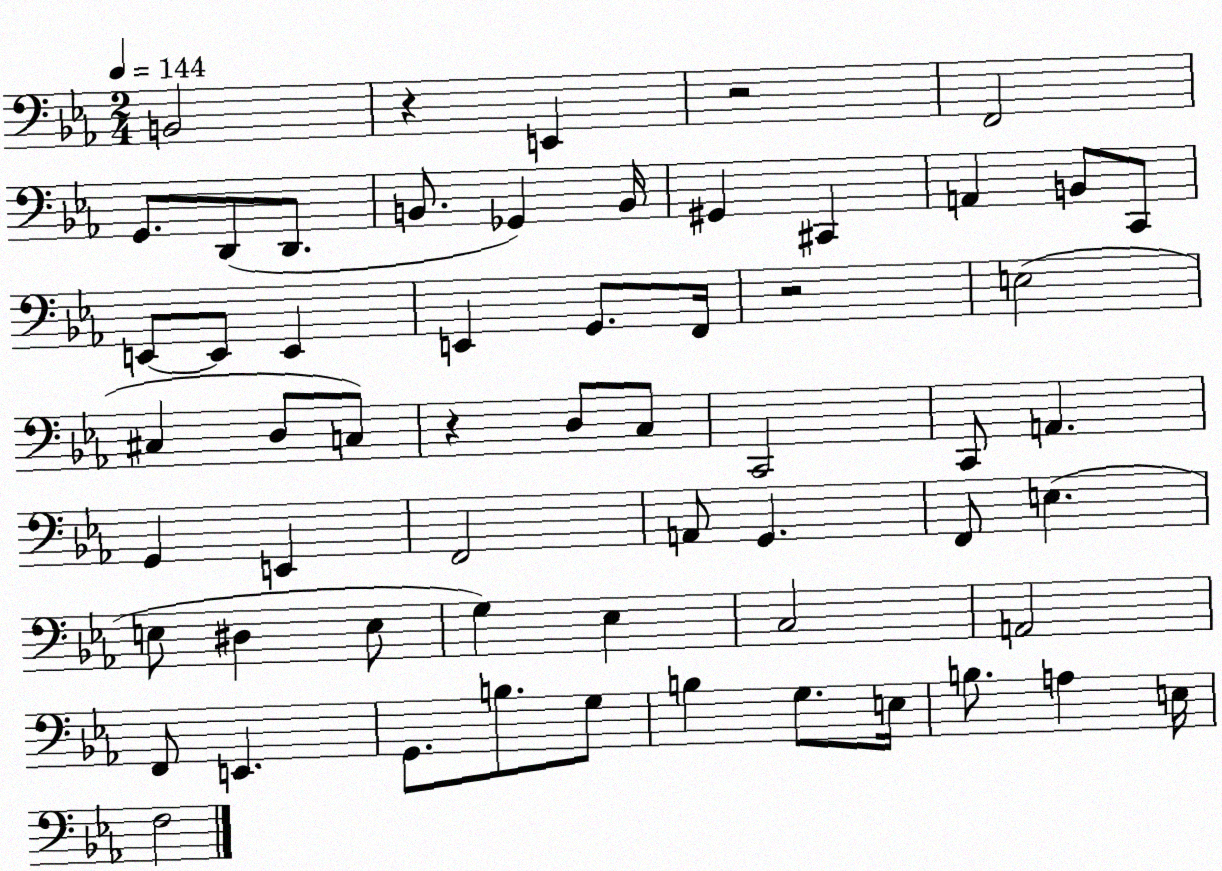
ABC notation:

X:1
T:
M:2/4
L:1/8
Q:1/4=144
K:Eb clef=bass
=B,,4 | z2 =E,,2 | z4 | F,,4 |
G,,3/2 (D,, D,,3/2 | =B,,3/2 _G,,2) =B,,/2 | ^G,,2 ^C,,2 | =A,,2 =B,, C,, |
=E,,- =E,, =E,,2 | =E,,2 G,,3/2 F,,/2 | z4 | (=E,4 |
^C,2 D, =C,) | z2 D, C, | C,,4 | C,, =A,,3 |
G,,2 =E,,2 | F,,4 | =A,, G,,3 | F,, (=E,3 |
=E, ^D,2 =E, | G,2) E,2 | C,4 | =A,,4 |
F,, =E,,3 | G,,3/2 =B,3/2 G, | =B,2 G,3/2 =E,/2 | =B,3/2 =A,2 =E,/2 |
F,4 |]